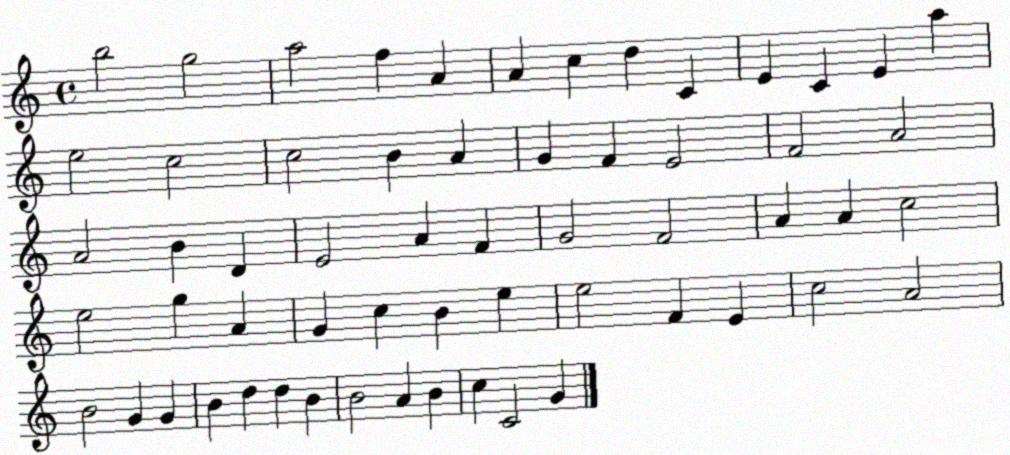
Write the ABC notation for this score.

X:1
T:
M:C
L:1/8
K:C
b4 g4 | a4 f2 A2 | A2 c2 d2 C2 | E2 C2 E2 a2 |
e4 c4 | c4 B2 A2 | G2 F2 E4 | F4 A4 |
A4 B2 D2 | E4 A2 F2 | G4 F4 | A2 A2 c4 |
e4 g2 A2 | G2 c2 B2 e2 | e4 F2 E2 | c4 A4 |
B4 G2 G2 | B2 d2 d2 B2 | B4 A2 B2 | c2 C4 G2 |]